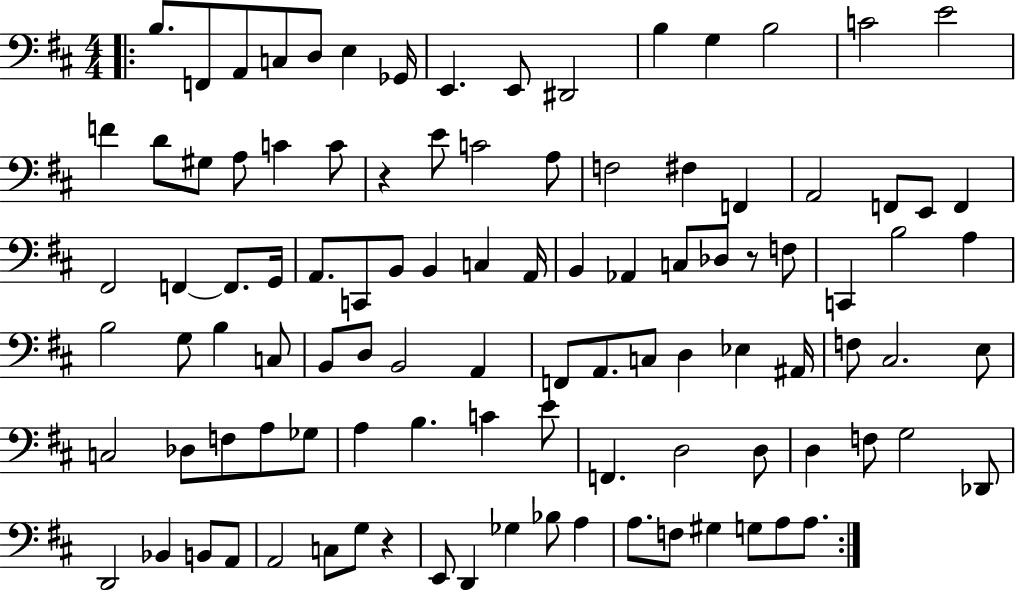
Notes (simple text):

B3/e. F2/e A2/e C3/e D3/e E3/q Gb2/s E2/q. E2/e D#2/h B3/q G3/q B3/h C4/h E4/h F4/q D4/e G#3/e A3/e C4/q C4/e R/q E4/e C4/h A3/e F3/h F#3/q F2/q A2/h F2/e E2/e F2/q F#2/h F2/q F2/e. G2/s A2/e. C2/e B2/e B2/q C3/q A2/s B2/q Ab2/q C3/e Db3/e R/e F3/e C2/q B3/h A3/q B3/h G3/e B3/q C3/e B2/e D3/e B2/h A2/q F2/e A2/e. C3/e D3/q Eb3/q A#2/s F3/e C#3/h. E3/e C3/h Db3/e F3/e A3/e Gb3/e A3/q B3/q. C4/q E4/e F2/q. D3/h D3/e D3/q F3/e G3/h Db2/e D2/h Bb2/q B2/e A2/e A2/h C3/e G3/e R/q E2/e D2/q Gb3/q Bb3/e A3/q A3/e. F3/e G#3/q G3/e A3/e A3/e.